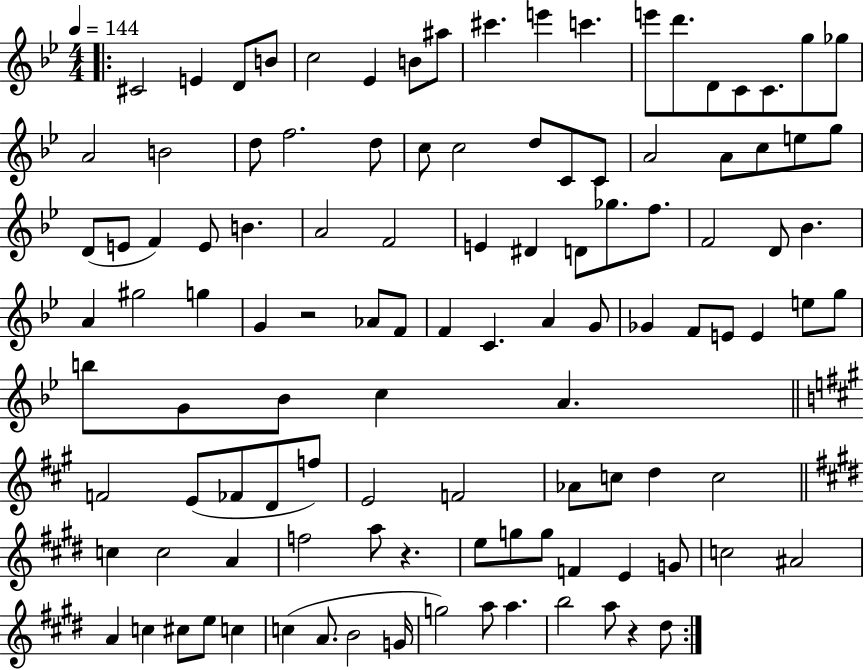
C#4/h E4/q D4/e B4/e C5/h Eb4/q B4/e A#5/e C#6/q. E6/q C6/q. E6/e D6/e. D4/e C4/e C4/e. G5/e Gb5/e A4/h B4/h D5/e F5/h. D5/e C5/e C5/h D5/e C4/e C4/e A4/h A4/e C5/e E5/e G5/e D4/e E4/e F4/q E4/e B4/q. A4/h F4/h E4/q D#4/q D4/e Gb5/e. F5/e. F4/h D4/e Bb4/q. A4/q G#5/h G5/q G4/q R/h Ab4/e F4/e F4/q C4/q. A4/q G4/e Gb4/q F4/e E4/e E4/q E5/e G5/e B5/e G4/e Bb4/e C5/q A4/q. F4/h E4/e Fb4/e D4/e F5/e E4/h F4/h Ab4/e C5/e D5/q C5/h C5/q C5/h A4/q F5/h A5/e R/q. E5/e G5/e G5/e F4/q E4/q G4/e C5/h A#4/h A4/q C5/q C#5/e E5/e C5/q C5/q A4/e. B4/h G4/s G5/h A5/e A5/q. B5/h A5/e R/q D#5/e